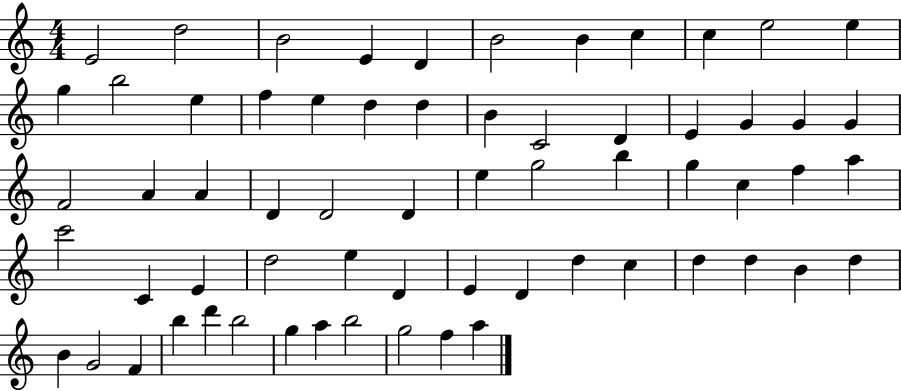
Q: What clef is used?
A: treble